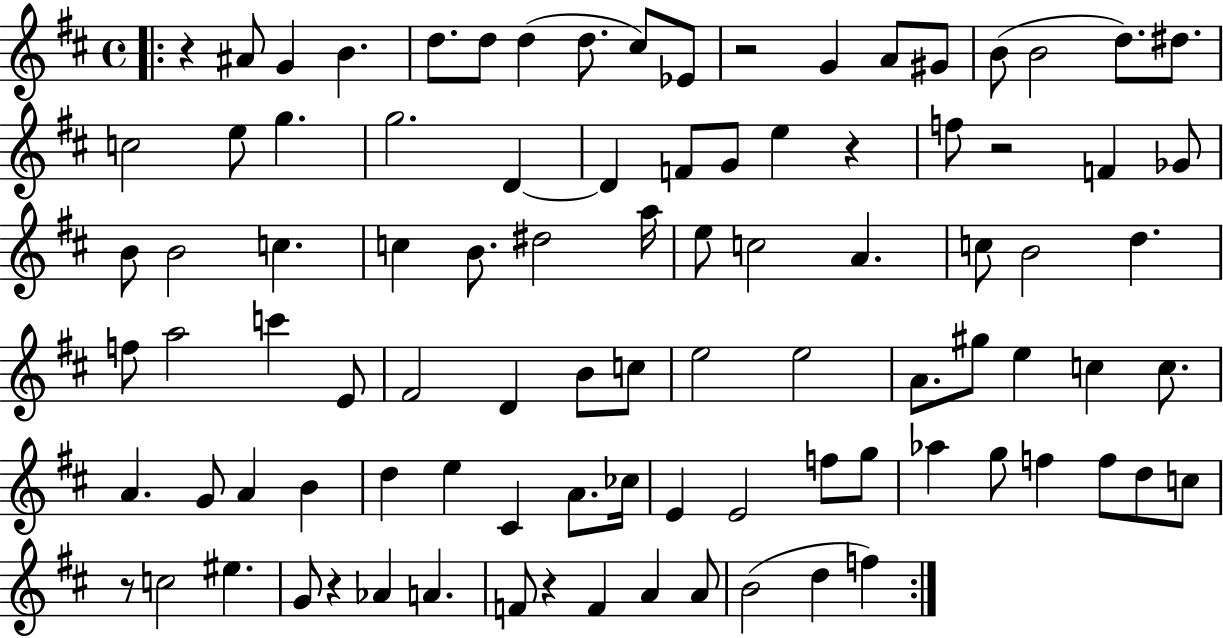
X:1
T:
M:C
L:1/8
K:D
|: z2 ^A G2 B3 | d3/2 d (d2 d3/2 c) _E | z4 G2 A ^G | (B B4 d3/2) ^d3/2 |
=c4 e g3 | g6 D2- | D2 =F G e2 z2 | =f z4 =F2 _G |
B B4 =c3 | =c2 B3/2 ^d4 a/2 | e =c4 A3 | =c B4 d3 |
=f a4 =c'2 E | F4 D2 B =c | e4 e4 | A3/2 ^g e2 =c2 =c3/2 |
A3 G A2 B2 | d2 e2 C2 A3/2 _c/2 | E2 E4 =f g | _a2 g =f2 =f d =c |
z =c4 ^e3 | G z2 _A2 =A3 | =F z2 =F2 A2 A | (B4 d2 =f2) :|